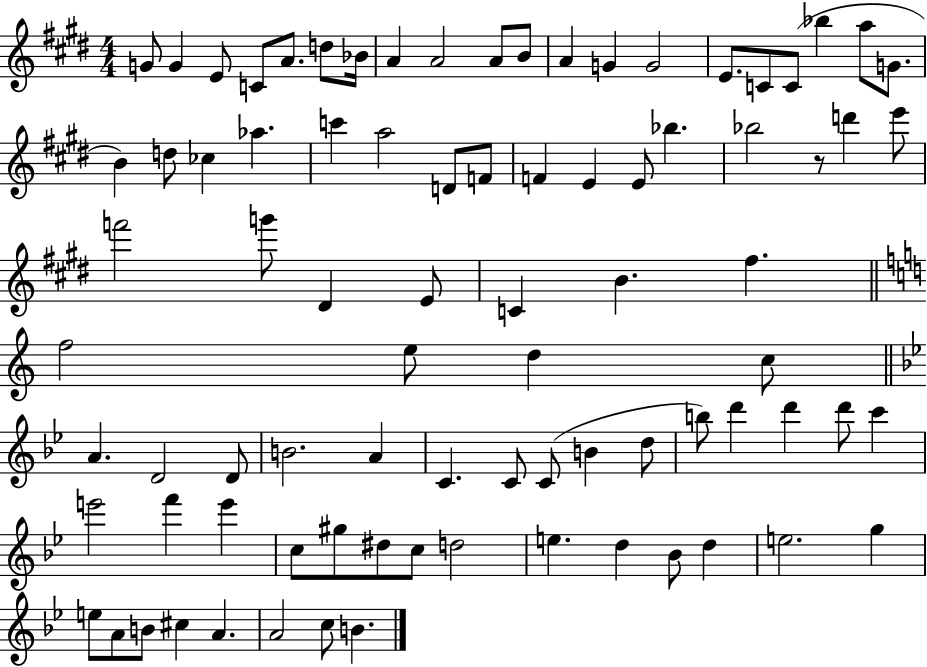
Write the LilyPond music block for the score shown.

{
  \clef treble
  \numericTimeSignature
  \time 4/4
  \key e \major
  g'8 g'4 e'8 c'8 a'8. d''8 bes'16 | a'4 a'2 a'8 b'8 | a'4 g'4 g'2 | e'8. c'8 c'8( bes''4 a''8 g'8. | \break b'4) d''8 ces''4 aes''4. | c'''4 a''2 d'8 f'8 | f'4 e'4 e'8 bes''4. | bes''2 r8 d'''4 e'''8 | \break f'''2 g'''8 dis'4 e'8 | c'4 b'4. fis''4. | \bar "||" \break \key c \major f''2 e''8 d''4 c''8 | \bar "||" \break \key bes \major a'4. d'2 d'8 | b'2. a'4 | c'4. c'8 c'8( b'4 d''8 | b''8) d'''4 d'''4 d'''8 c'''4 | \break e'''2 f'''4 e'''4 | c''8 gis''8 dis''8 c''8 d''2 | e''4. d''4 bes'8 d''4 | e''2. g''4 | \break e''8 a'8 b'8 cis''4 a'4. | a'2 c''8 b'4. | \bar "|."
}